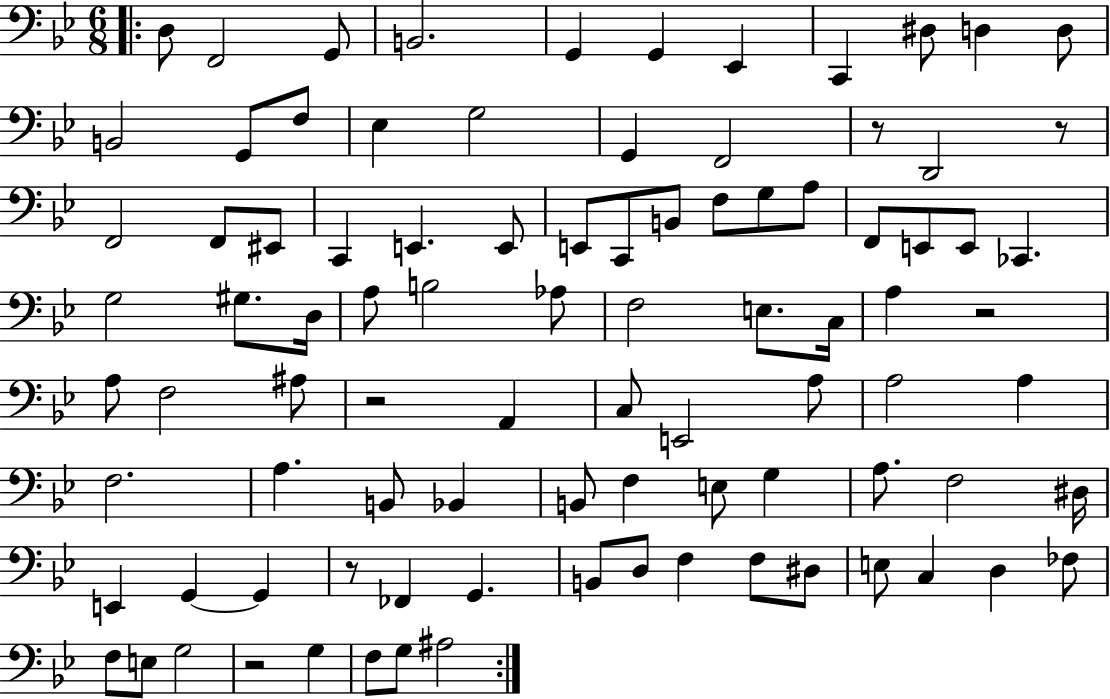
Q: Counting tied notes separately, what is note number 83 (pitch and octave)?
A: G3